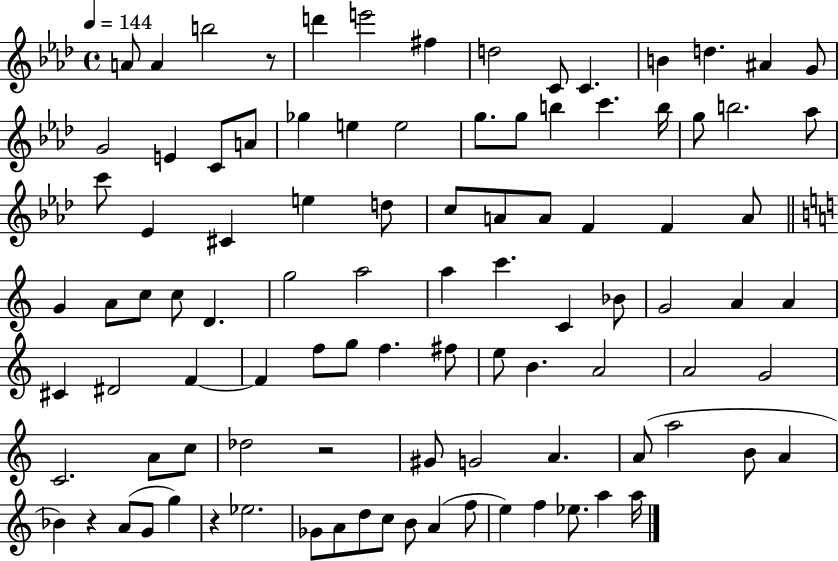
{
  \clef treble
  \time 4/4
  \defaultTimeSignature
  \key aes \major
  \tempo 4 = 144
  a'8 a'4 b''2 r8 | d'''4 e'''2 fis''4 | d''2 c'8 c'4. | b'4 d''4. ais'4 g'8 | \break g'2 e'4 c'8 a'8 | ges''4 e''4 e''2 | g''8. g''8 b''4 c'''4. b''16 | g''8 b''2. aes''8 | \break c'''8 ees'4 cis'4 e''4 d''8 | c''8 a'8 a'8 f'4 f'4 a'8 | \bar "||" \break \key a \minor g'4 a'8 c''8 c''8 d'4. | g''2 a''2 | a''4 c'''4. c'4 bes'8 | g'2 a'4 a'4 | \break cis'4 dis'2 f'4~ | f'4 f''8 g''8 f''4. fis''8 | e''8 b'4. a'2 | a'2 g'2 | \break c'2. a'8 c''8 | des''2 r2 | gis'8 g'2 a'4. | a'8( a''2 b'8 a'4 | \break bes'4) r4 a'8( g'8 g''4) | r4 ees''2. | ges'8 a'8 d''8 c''8 b'8 a'4( f''8 | e''4) f''4 ees''8. a''4 a''16 | \break \bar "|."
}